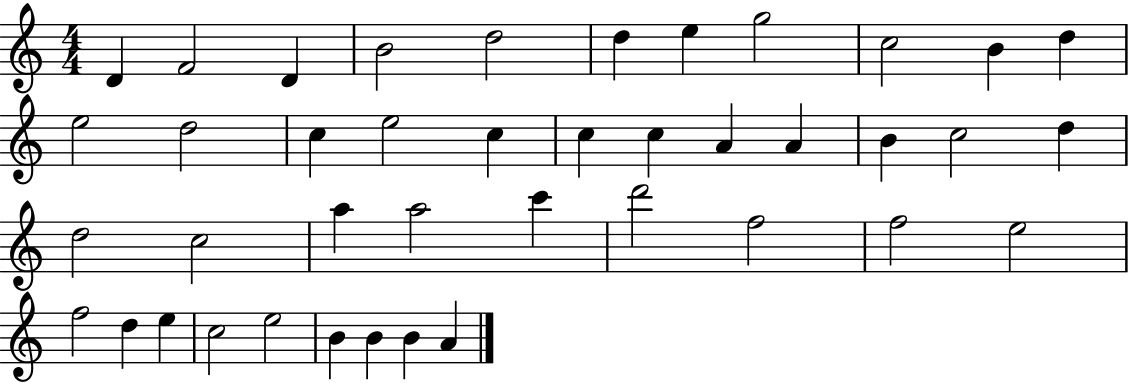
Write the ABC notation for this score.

X:1
T:
M:4/4
L:1/8
K:C
D2 F4 D2 | B4 d4 | d2 e2 g4 | c4 B2 d2 |
e4 d4 | c2 e4 c2 | c2 c2 A2 A2 | B2 c4 d2 |
d4 c4 | a2 a4 c'2 | d'4 f4 | f4 e4 |
f4 d2 e2 | c4 e4 | B2 B2 B2 A2 |]